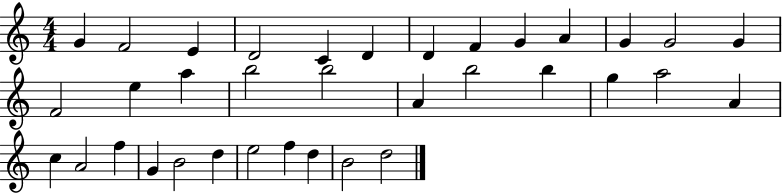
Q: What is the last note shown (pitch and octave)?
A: D5